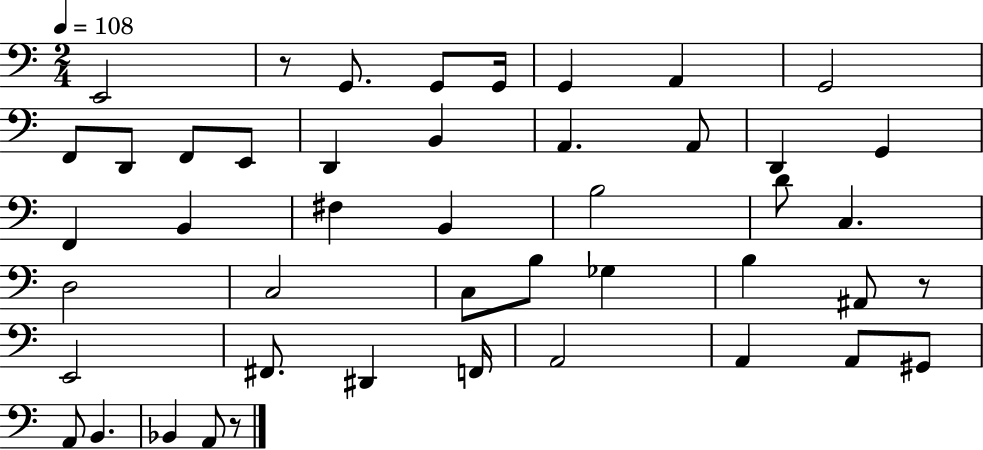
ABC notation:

X:1
T:
M:2/4
L:1/8
Q:1/4=108
K:C clef=bass
E,,4 | z G,,3/2 G,, G,,/2 | G,,2 A,,2 | G,,4 |
F,, D,, F,, E,, | D,,2 B,,2 | A,,3 A,, | D,,2 G,,2 |
F,,2 B,,2 | ^F,2 B,,2 | B,4 | D C,3 |
D,4 | C,4 | C, B, _G,2 | B,2 ^A,, z |
E,,4 | ^F,,3/2 ^D,,2 =F,,/2 | A,,4 | A,,2 A,, ^G,, |
A,, B,,3 | _B,,2 A,, z |]